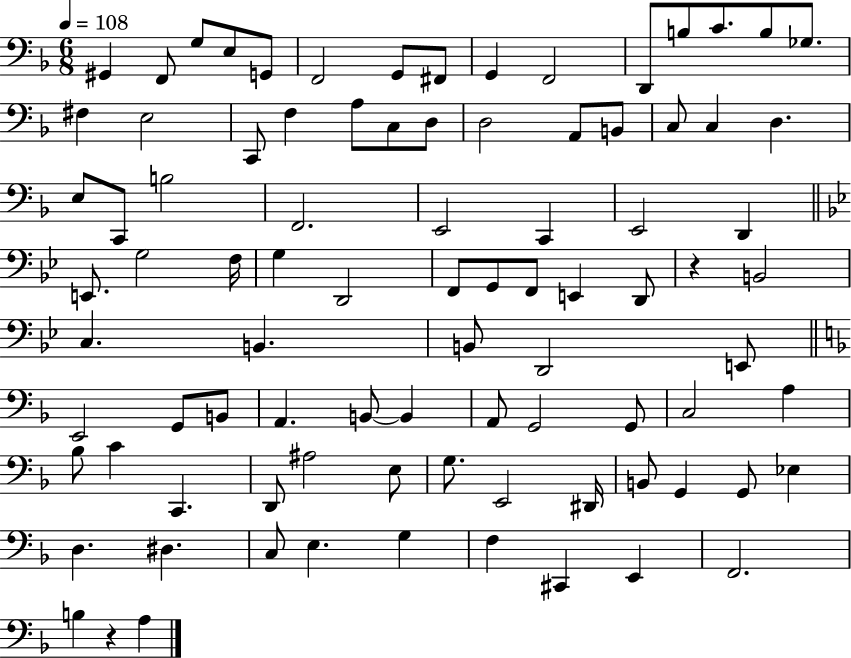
G#2/q F2/e G3/e E3/e G2/e F2/h G2/e F#2/e G2/q F2/h D2/e B3/e C4/e. B3/e Gb3/e. F#3/q E3/h C2/e F3/q A3/e C3/e D3/e D3/h A2/e B2/e C3/e C3/q D3/q. E3/e C2/e B3/h F2/h. E2/h C2/q E2/h D2/q E2/e. G3/h F3/s G3/q D2/h F2/e G2/e F2/e E2/q D2/e R/q B2/h C3/q. B2/q. B2/e D2/h E2/e E2/h G2/e B2/e A2/q. B2/e B2/q A2/e G2/h G2/e C3/h A3/q Bb3/e C4/q C2/q. D2/e A#3/h E3/e G3/e. E2/h D#2/s B2/e G2/q G2/e Eb3/q D3/q. D#3/q. C3/e E3/q. G3/q F3/q C#2/q E2/q F2/h. B3/q R/q A3/q